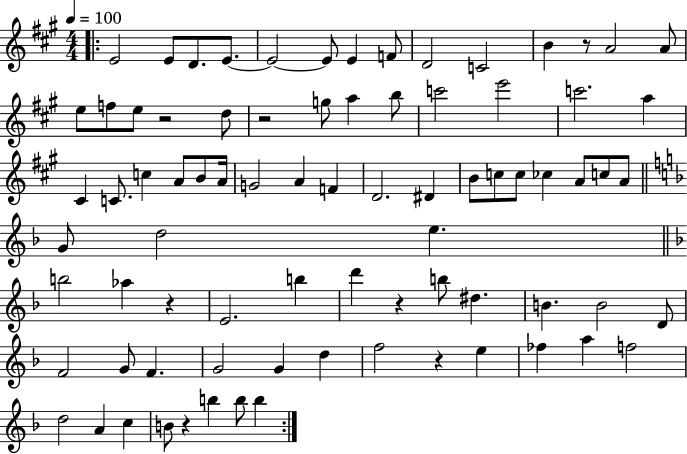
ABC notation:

X:1
T:
M:4/4
L:1/8
Q:1/4=100
K:A
|: E4 E D3/2 E3/2- | E4- E E2 =F | D4 =C4 | B2 z A4 A |
e =f e z4 d | z4 =g a2 b | =c'4 e'4 | =c'6 a2 |
C2 =C3/2 =c2 A B A/2 | =G4 A2 =F2 | D6 ^D2 | B =c =c _c2 A =c A ||
K:F
G d4 e3 ||
K:F
=b4 _a2 z2 | E6 =b2 | d'2 z2 =b ^d3 | =B3 =B4 D |
F4 G F3 | G4 G2 d2 | f4 z2 e2 | _f2 a2 =f4 |
d4 A2 c2 | =B z2 =b2 =b =b2 :|